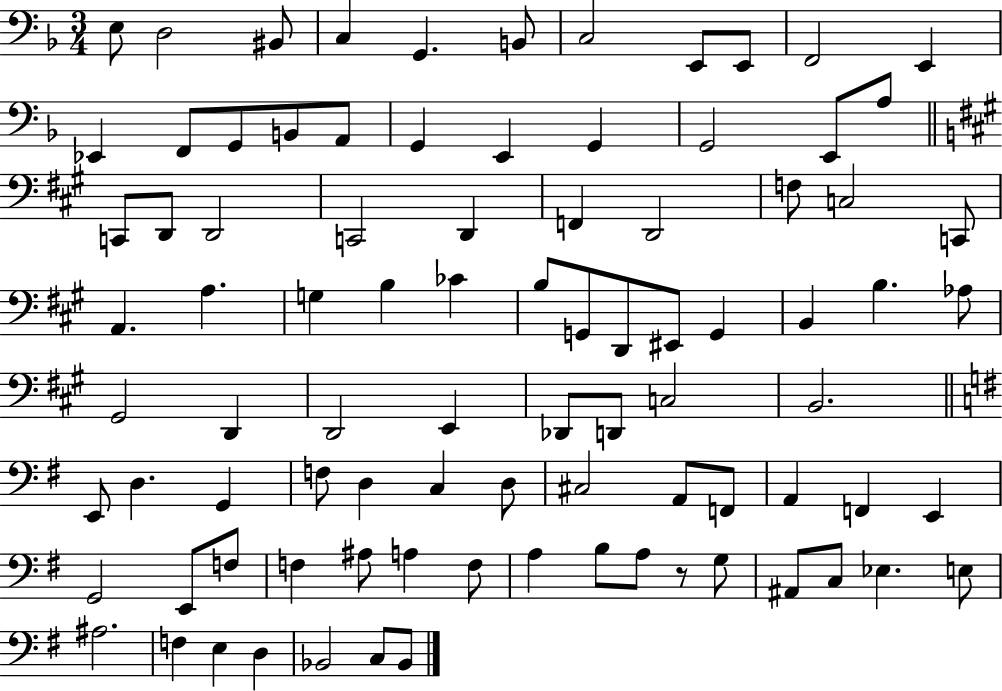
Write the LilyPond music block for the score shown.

{
  \clef bass
  \numericTimeSignature
  \time 3/4
  \key f \major
  e8 d2 bis,8 | c4 g,4. b,8 | c2 e,8 e,8 | f,2 e,4 | \break ees,4 f,8 g,8 b,8 a,8 | g,4 e,4 g,4 | g,2 e,8 a8 | \bar "||" \break \key a \major c,8 d,8 d,2 | c,2 d,4 | f,4 d,2 | f8 c2 c,8 | \break a,4. a4. | g4 b4 ces'4 | b8 g,8 d,8 eis,8 g,4 | b,4 b4. aes8 | \break gis,2 d,4 | d,2 e,4 | des,8 d,8 c2 | b,2. | \break \bar "||" \break \key e \minor e,8 d4. g,4 | f8 d4 c4 d8 | cis2 a,8 f,8 | a,4 f,4 e,4 | \break g,2 e,8 f8 | f4 ais8 a4 f8 | a4 b8 a8 r8 g8 | ais,8 c8 ees4. e8 | \break ais2. | f4 e4 d4 | bes,2 c8 bes,8 | \bar "|."
}